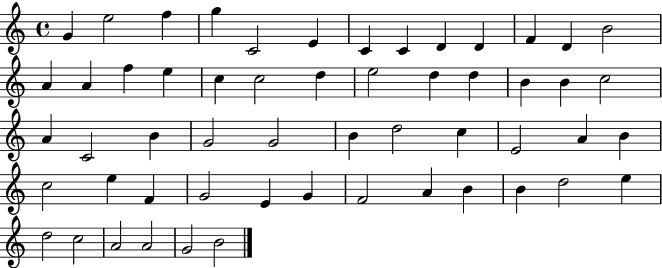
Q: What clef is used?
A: treble